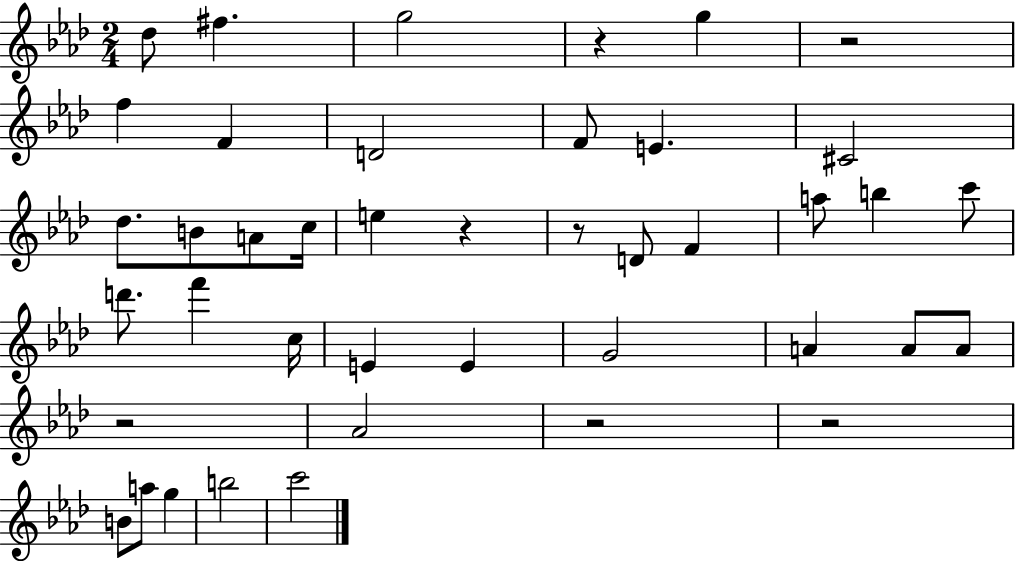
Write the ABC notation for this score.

X:1
T:
M:2/4
L:1/8
K:Ab
d ^f3 | g4 | z2 g2 | z4 |
f2 F2 | =D4 | F =E3 | ^C4 |
d3/2 =B =A c/2 | =e2 z2 | z =D F2 | =a =b2 c' |
=d'3/2 f'2 c/2 | =E2 =E2 | G4 | =A2 =A =A |
z4 | A4 | z4 | z4 |
=B =a g2 | =b4 | c'4 |]